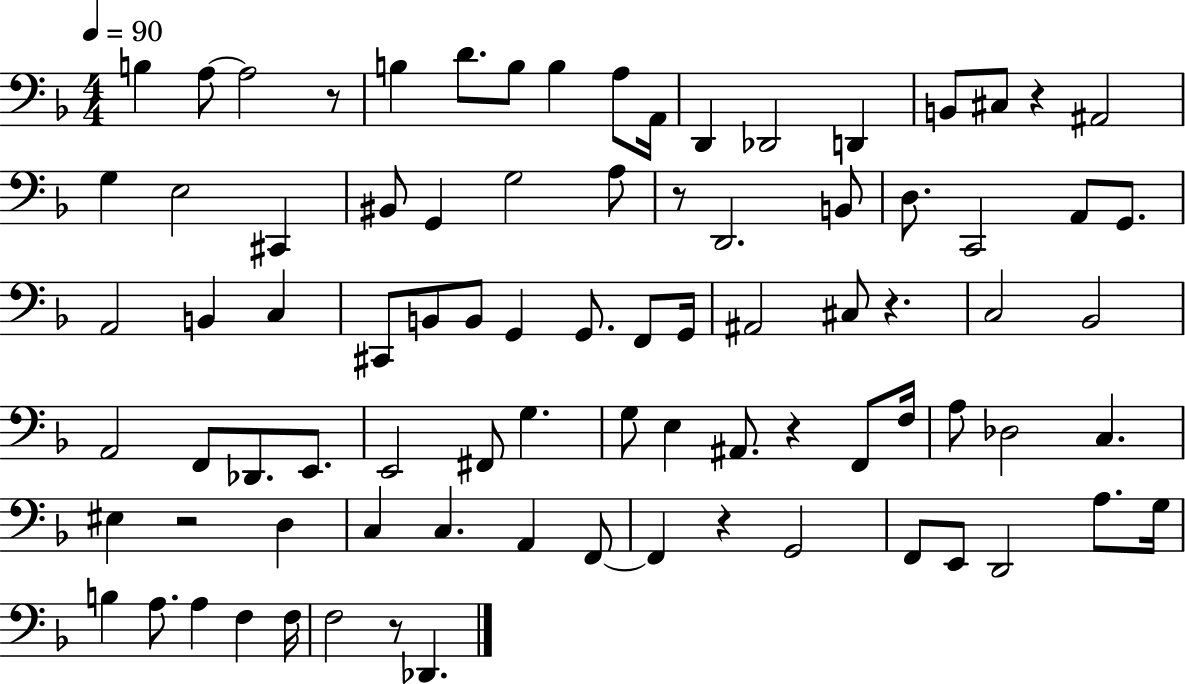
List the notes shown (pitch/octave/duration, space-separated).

B3/q A3/e A3/h R/e B3/q D4/e. B3/e B3/q A3/e A2/s D2/q Db2/h D2/q B2/e C#3/e R/q A#2/h G3/q E3/h C#2/q B#2/e G2/q G3/h A3/e R/e D2/h. B2/e D3/e. C2/h A2/e G2/e. A2/h B2/q C3/q C#2/e B2/e B2/e G2/q G2/e. F2/e G2/s A#2/h C#3/e R/q. C3/h Bb2/h A2/h F2/e Db2/e. E2/e. E2/h F#2/e G3/q. G3/e E3/q A#2/e. R/q F2/e F3/s A3/e Db3/h C3/q. E#3/q R/h D3/q C3/q C3/q. A2/q F2/e F2/q R/q G2/h F2/e E2/e D2/h A3/e. G3/s B3/q A3/e. A3/q F3/q F3/s F3/h R/e Db2/q.